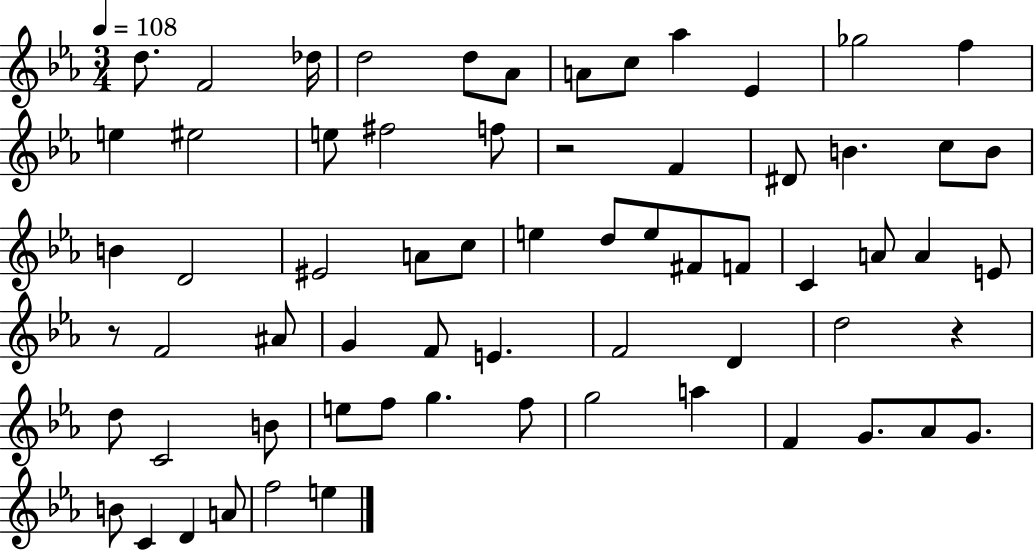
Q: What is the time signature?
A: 3/4